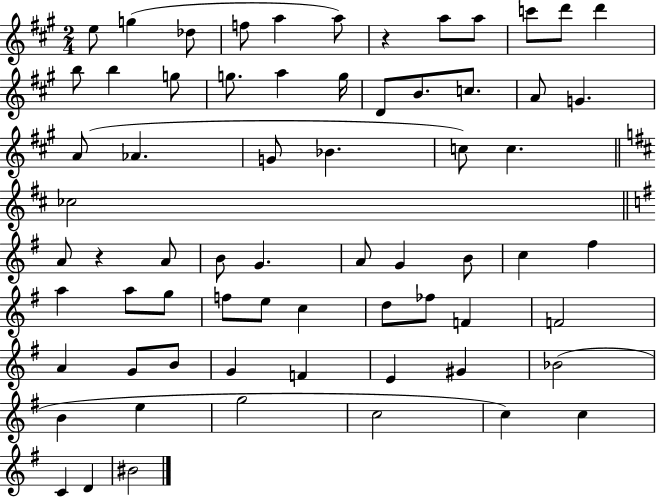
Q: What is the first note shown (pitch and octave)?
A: E5